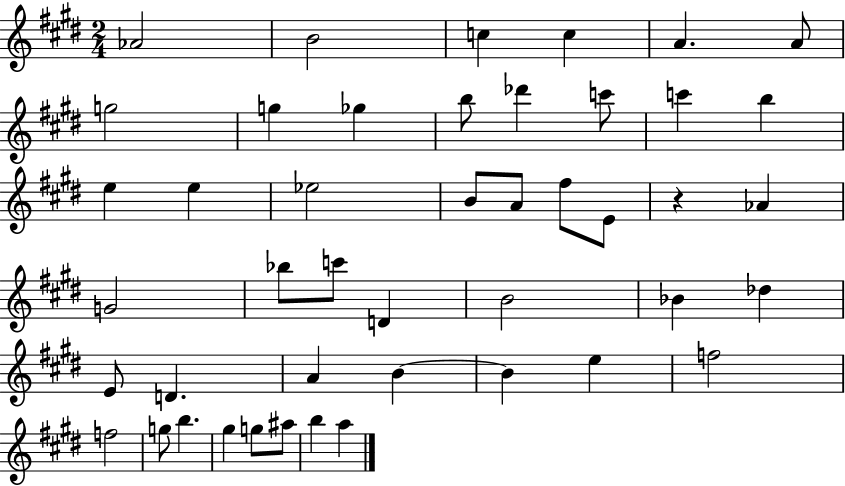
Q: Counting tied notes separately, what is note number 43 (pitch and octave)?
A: B5